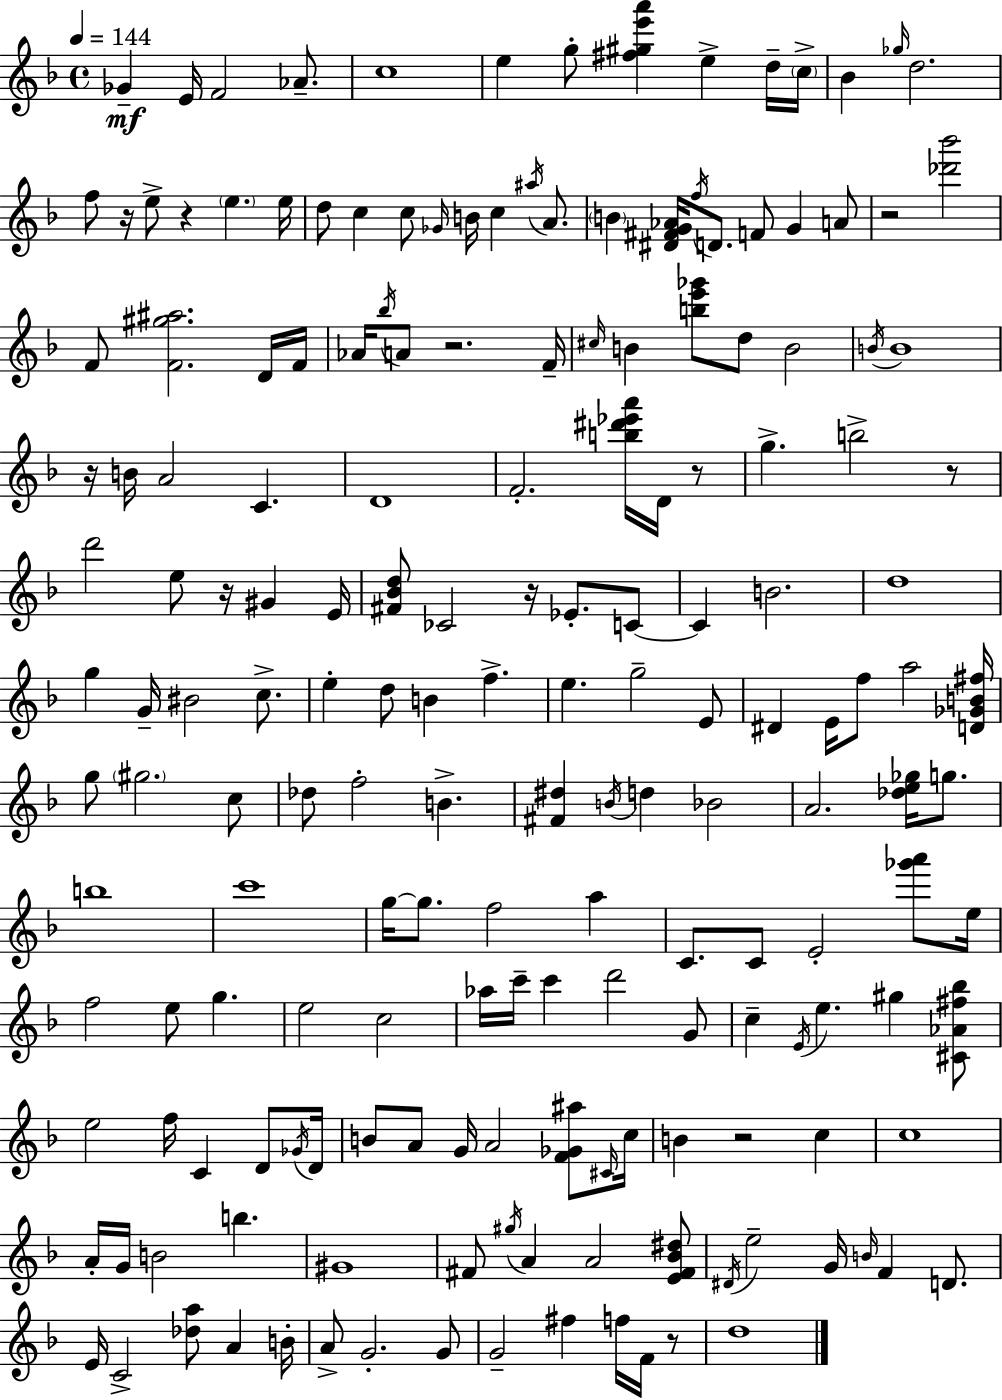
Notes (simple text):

Gb4/q E4/s F4/h Ab4/e. C5/w E5/q G5/e [F#5,G#5,E6,A6]/q E5/q D5/s C5/s Bb4/q {Gb5/s} D5/h. F5/e R/s E5/e R/q E5/q. E5/s D5/e C5/q C5/e {Gb4/s} B4/s C5/q {A#5/s} A4/e. B4/q [D#4,F#4,G4,Ab4]/s {F5/s} D4/e. F4/e G4/q A4/e R/h [Db6,Bb6]/h F4/e [F4,G#5,A#5]/h. D4/s F4/s Ab4/s {Bb5/s} A4/e R/h. F4/s {C#5/s} B4/q [B5,E6,Gb6]/e D5/e B4/h {B4/s} B4/w R/s B4/s A4/h C4/q. D4/w F4/h. [B5,D#6,Eb6,A6]/s D4/s R/e G5/q. B5/h R/e D6/h E5/e R/s G#4/q E4/s [F#4,Bb4,D5]/e Cb4/h R/s Eb4/e. C4/e C4/q B4/h. D5/w G5/q G4/s B#4/h C5/e. E5/q D5/e B4/q F5/q. E5/q. G5/h E4/e D#4/q E4/s F5/e A5/h [D4,Gb4,B4,F#5]/s G5/e G#5/h. C5/e Db5/e F5/h B4/q. [F#4,D#5]/q {B4/s} D5/q Bb4/h A4/h. [Db5,E5,Gb5]/s G5/e. B5/w C6/w G5/s G5/e. F5/h A5/q C4/e. C4/e E4/h [Gb6,A6]/e E5/s F5/h E5/e G5/q. E5/h C5/h Ab5/s C6/s C6/q D6/h G4/e C5/q {E4/s} E5/q. G#5/q [C#4,Ab4,F#5,Bb5]/e E5/h F5/s C4/q D4/e {Gb4/s} D4/s B4/e A4/e G4/s A4/h [F4,Gb4,A#5]/e {C#4/s} C5/s B4/q R/h C5/q C5/w A4/s G4/s B4/h B5/q. G#4/w F#4/e {G#5/s} A4/q A4/h [E4,F#4,Bb4,D#5]/e {D#4/s} E5/h G4/s {B4/s} F4/q D4/e. E4/s C4/h [Db5,A5]/e A4/q B4/s A4/e G4/h. G4/e G4/h F#5/q F5/s F4/s R/e D5/w